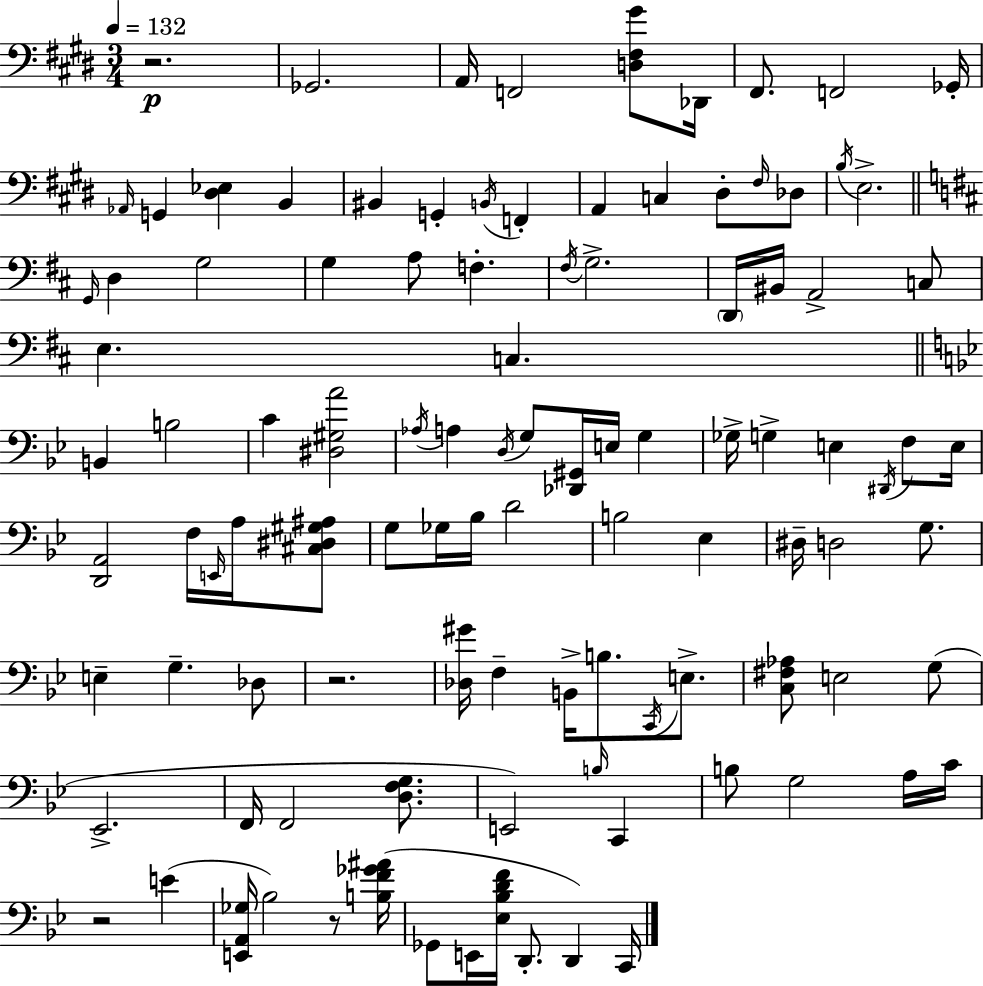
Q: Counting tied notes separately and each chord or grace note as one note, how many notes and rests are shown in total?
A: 105